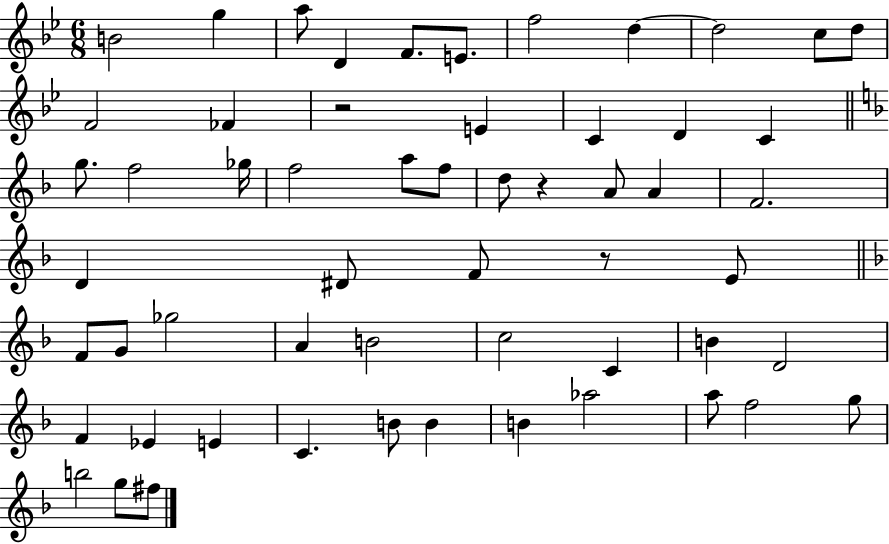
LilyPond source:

{
  \clef treble
  \numericTimeSignature
  \time 6/8
  \key bes \major
  b'2 g''4 | a''8 d'4 f'8. e'8. | f''2 d''4~ | d''2 c''8 d''8 | \break f'2 fes'4 | r2 e'4 | c'4 d'4 c'4 | \bar "||" \break \key f \major g''8. f''2 ges''16 | f''2 a''8 f''8 | d''8 r4 a'8 a'4 | f'2. | \break d'4 dis'8 f'8 r8 e'8 | \bar "||" \break \key f \major f'8 g'8 ges''2 | a'4 b'2 | c''2 c'4 | b'4 d'2 | \break f'4 ees'4 e'4 | c'4. b'8 b'4 | b'4 aes''2 | a''8 f''2 g''8 | \break b''2 g''8 fis''8 | \bar "|."
}